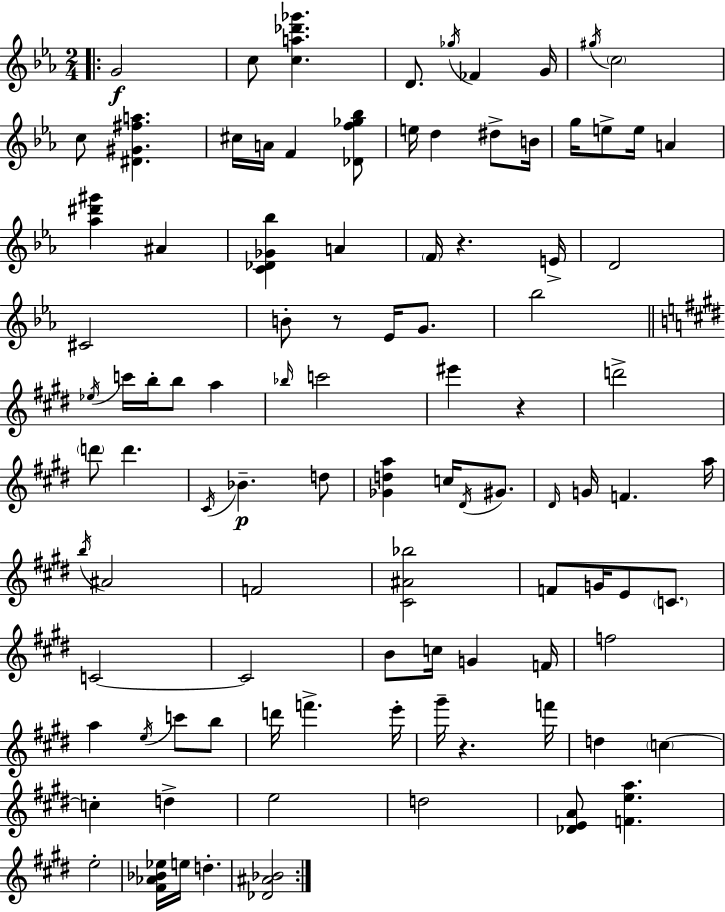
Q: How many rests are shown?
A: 4